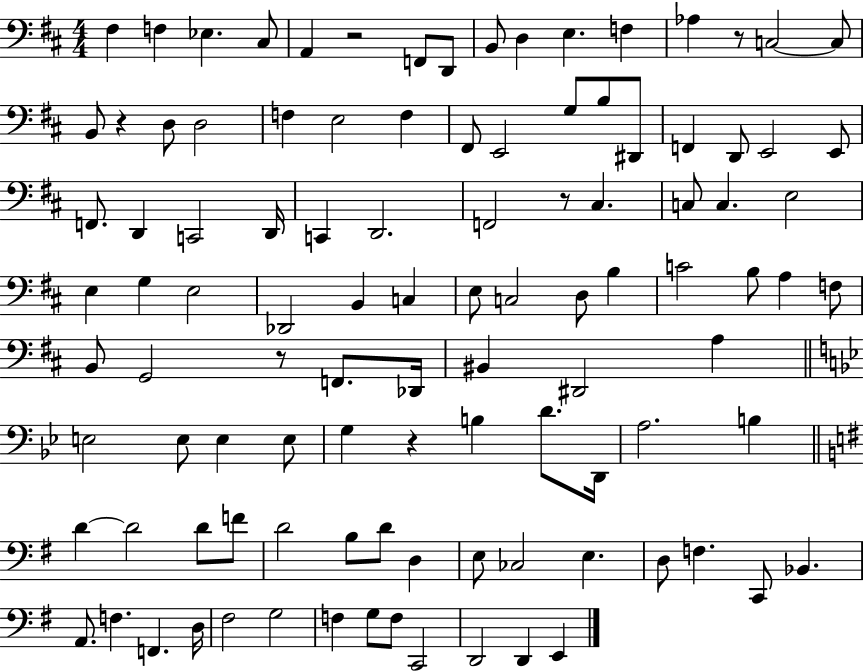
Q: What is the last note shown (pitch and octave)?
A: E2